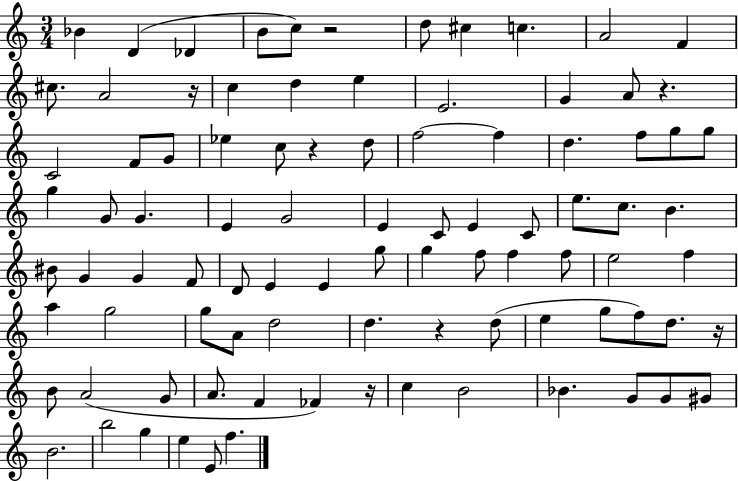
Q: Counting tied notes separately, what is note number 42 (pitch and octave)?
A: B4